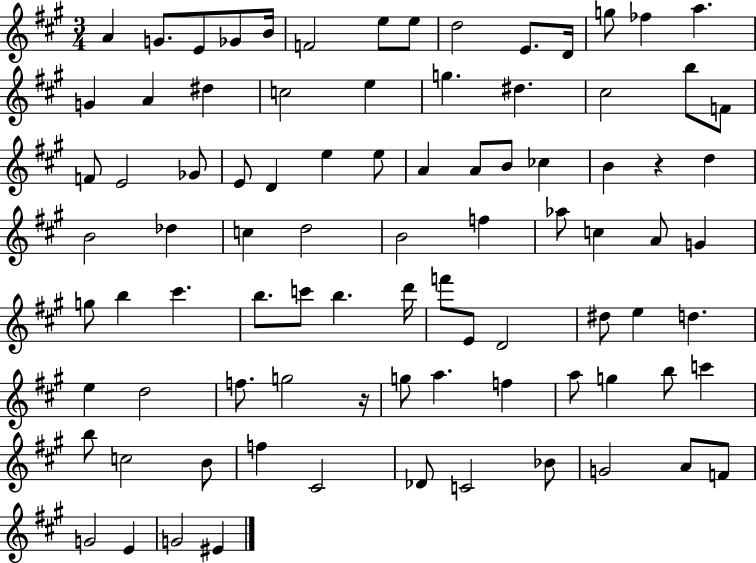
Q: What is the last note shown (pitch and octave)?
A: E#4